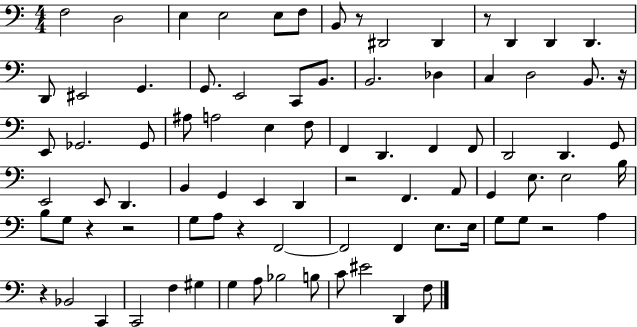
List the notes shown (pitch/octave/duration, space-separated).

F3/h D3/h E3/q E3/h E3/e F3/e B2/e R/e D#2/h D#2/q R/e D2/q D2/q D2/q. D2/e E#2/h G2/q. G2/e. E2/h C2/e B2/e. B2/h. Db3/q C3/q D3/h B2/e. R/s E2/e Gb2/h. Gb2/e A#3/e A3/h E3/q F3/e F2/q D2/q. F2/q F2/e D2/h D2/q. G2/e E2/h E2/e D2/q. B2/q G2/q E2/q D2/q R/h F2/q. A2/e G2/q E3/e. E3/h B3/s B3/e G3/e R/q R/h G3/e A3/e R/q F2/h F2/h F2/q E3/e. E3/s G3/e G3/e R/h A3/q R/q Bb2/h C2/q C2/h F3/q G#3/q G3/q A3/e Bb3/h B3/e C4/e E#4/h D2/q F3/e